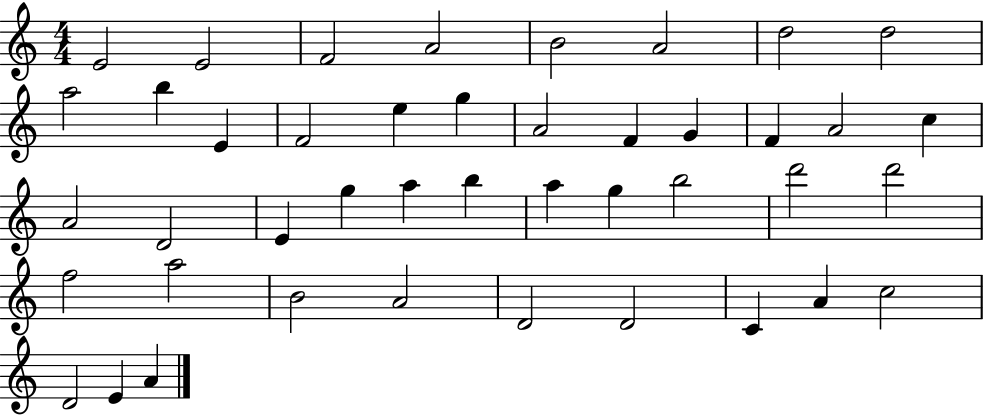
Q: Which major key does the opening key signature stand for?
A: C major